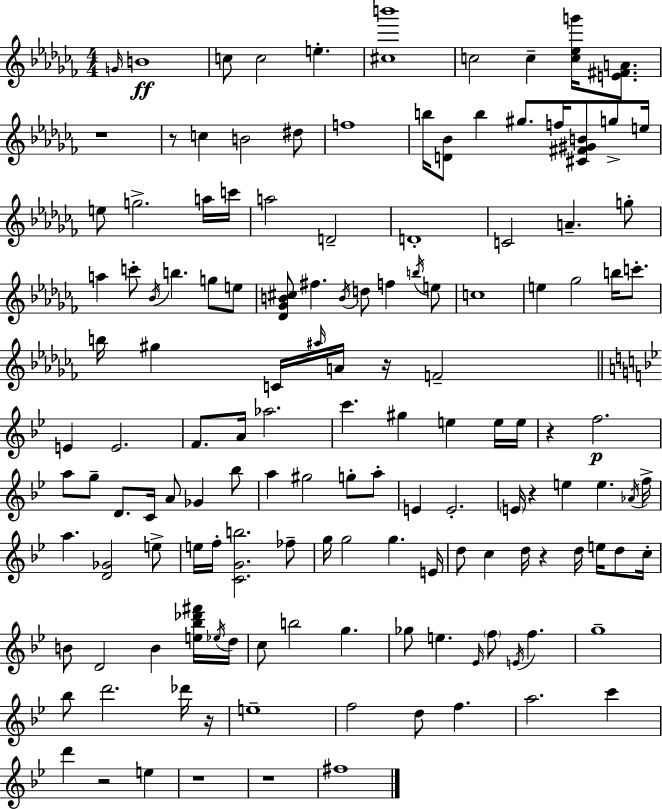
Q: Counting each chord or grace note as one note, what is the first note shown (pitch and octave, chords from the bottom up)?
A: G4